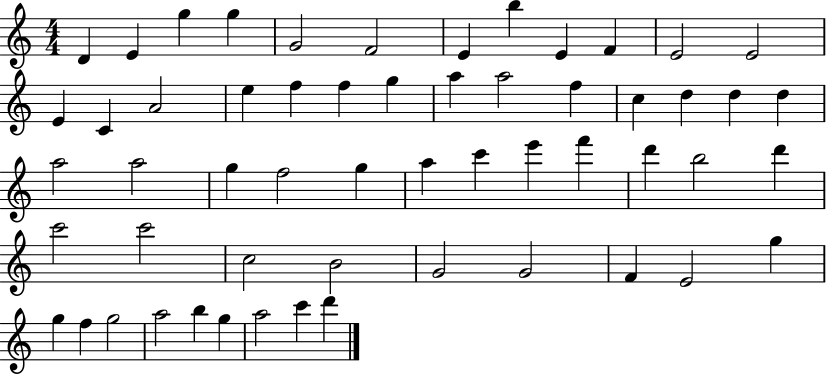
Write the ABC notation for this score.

X:1
T:
M:4/4
L:1/8
K:C
D2 E2 g2 g2 | G4 F4 | E2 b2 E2 F2 | E4 E4 |
E2 C2 A4 | e2 f2 f2 g2 | a2 a4 f2 | c2 d2 d2 d2 |
a4 a4 | g2 f4 g2 | a2 c'2 e'2 f'2 | d'2 b4 d'2 |
c'4 c'4 | c4 B4 | G4 G4 | F2 E4 g2 |
g2 f2 g4 | a4 b2 g2 | a4 c'2 d'2 |]